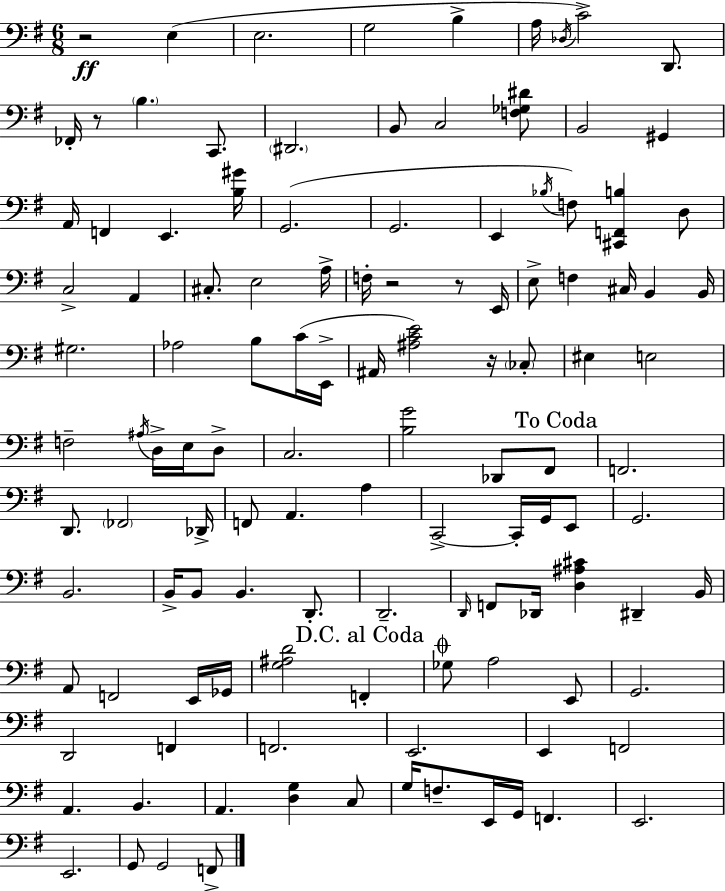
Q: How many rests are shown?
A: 5